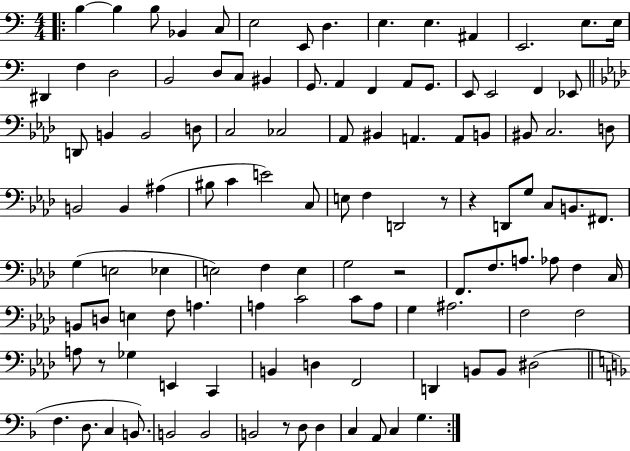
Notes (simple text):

B3/q B3/q B3/e Bb2/q C3/e E3/h E2/e D3/q. E3/q. E3/q. A#2/q E2/h. E3/e. E3/s D#2/q F3/q D3/h B2/h D3/e C3/e B#2/q G2/e. A2/q F2/q A2/e G2/e. E2/e E2/h F2/q Eb2/e D2/e B2/q B2/h D3/e C3/h Cb3/h Ab2/e B#2/q A2/q. A2/e B2/e B#2/e C3/h. D3/e B2/h B2/q A#3/q B#3/e C4/q E4/h C3/e E3/e F3/q D2/h R/e R/q D2/e G3/e C3/e B2/e. F#2/e. G3/q E3/h Eb3/q E3/h F3/q E3/q G3/h R/h F2/e. F3/e. A3/e. Ab3/e F3/q C3/s B2/e D3/e E3/q F3/e A3/q. A3/q C4/h C4/e A3/e G3/q A#3/h. F3/h F3/h A3/e R/e Gb3/q E2/q C2/q B2/q D3/q F2/h D2/q B2/e B2/e D#3/h F3/q. D3/e. C3/q B2/e. B2/h B2/h B2/h R/e D3/e D3/q C3/q A2/e C3/q G3/q.